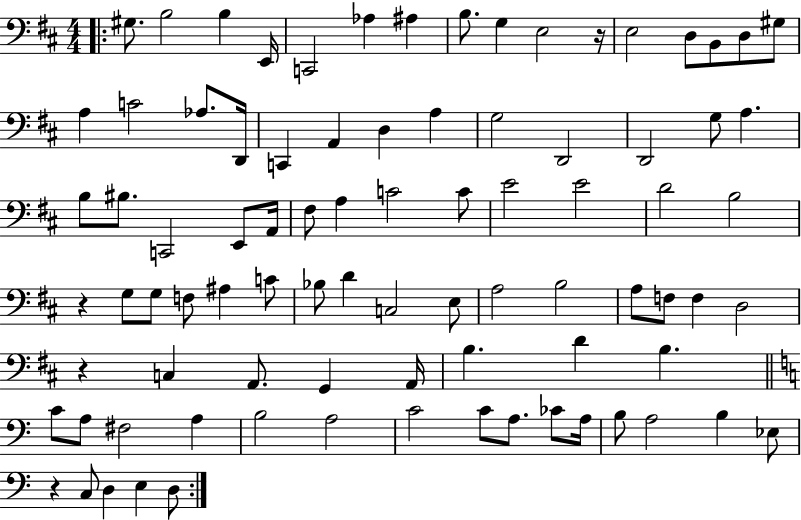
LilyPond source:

{
  \clef bass
  \numericTimeSignature
  \time 4/4
  \key d \major
  \repeat volta 2 { \bar ".|:" gis8. b2 b4 e,16 | c,2 aes4 ais4 | b8. g4 e2 r16 | e2 d8 b,8 d8 gis8 | \break a4 c'2 aes8. d,16 | c,4 a,4 d4 a4 | g2 d,2 | d,2 g8 a4. | \break b8 bis8. c,2 e,8 a,16 | fis8 a4 c'2 c'8 | e'2 e'2 | d'2 b2 | \break r4 g8 g8 f8 ais4 c'8 | bes8 d'4 c2 e8 | a2 b2 | a8 f8 f4 d2 | \break r4 c4 a,8. g,4 a,16 | b4. d'4 b4. | \bar "||" \break \key c \major c'8 a8 fis2 a4 | b2 a2 | c'2 c'8 a8. ces'8 a16 | b8 a2 b4 ees8 | \break r4 c8 d4 e4 d8 | }
}